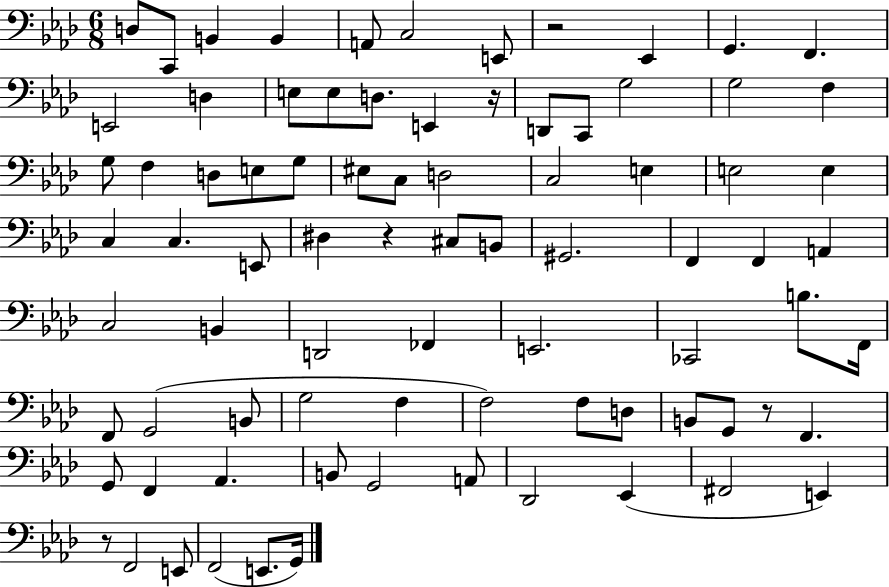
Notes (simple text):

D3/e C2/e B2/q B2/q A2/e C3/h E2/e R/h Eb2/q G2/q. F2/q. E2/h D3/q E3/e E3/e D3/e. E2/q R/s D2/e C2/e G3/h G3/h F3/q G3/e F3/q D3/e E3/e G3/e E#3/e C3/e D3/h C3/h E3/q E3/h E3/q C3/q C3/q. E2/e D#3/q R/q C#3/e B2/e G#2/h. F2/q F2/q A2/q C3/h B2/q D2/h Fb2/q E2/h. Cb2/h B3/e. F2/s F2/e G2/h B2/e G3/h F3/q F3/h F3/e D3/e B2/e G2/e R/e F2/q. G2/e F2/q Ab2/q. B2/e G2/h A2/e Db2/h Eb2/q F#2/h E2/q R/e F2/h E2/e F2/h E2/e. G2/s